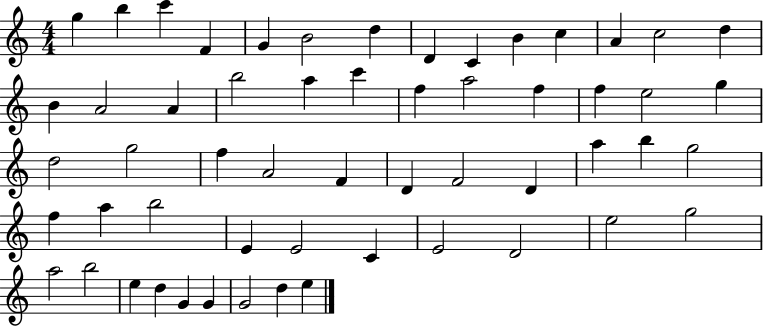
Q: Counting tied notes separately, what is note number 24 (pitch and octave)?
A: F5